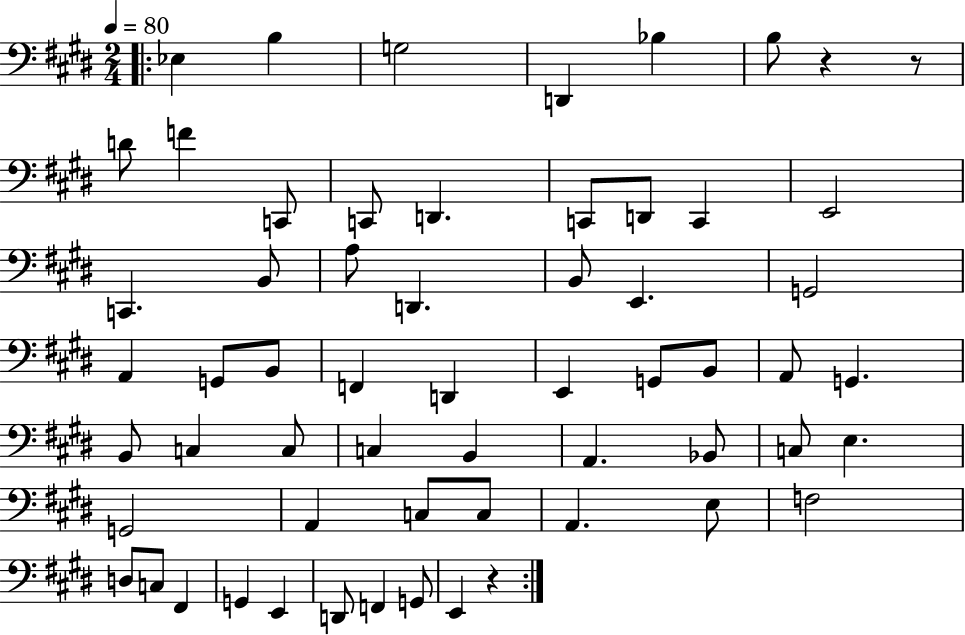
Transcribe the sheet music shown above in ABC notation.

X:1
T:
M:2/4
L:1/8
Q:1/4=80
K:E clef=bass
|: _E,2 B,2 | =G,4 | =D,,2 _B,2 | B, z2 z |
=D =F2 =C,, | =C,, =D,,3 | =C,, =D,, =C,,2 | E,,4 |
=C,,3 B,, | A, =D,,3 | B,, E,,3 | =G,,4 |
A,,2 =G,, B,, | =F,,2 =D,,2 | E,,2 =G,, B,, | A,, =G,,3 |
B,, =C,2 =C, | =C,2 B,,2 | A,,3 _B,, | =C, E,3 |
=G,,4 | A,,2 =C, =C, | A,,3 E, | =F,4 |
=D, =C, F,,2 | =G,,2 E,,2 | =D,, =F,,2 =G,, | E,,2 z2 :|